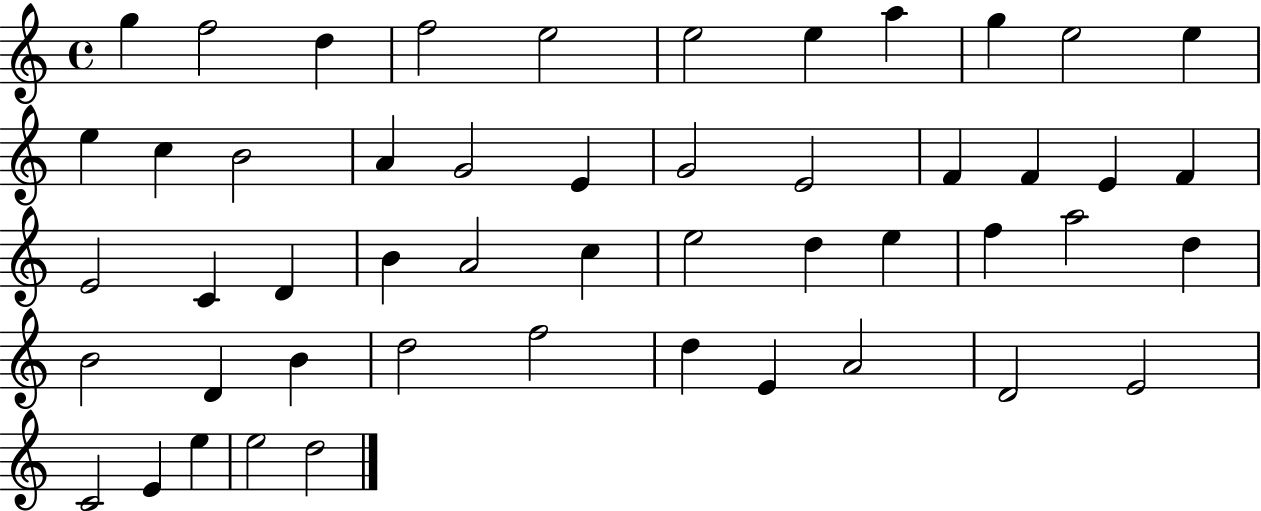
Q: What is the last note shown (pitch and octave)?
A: D5